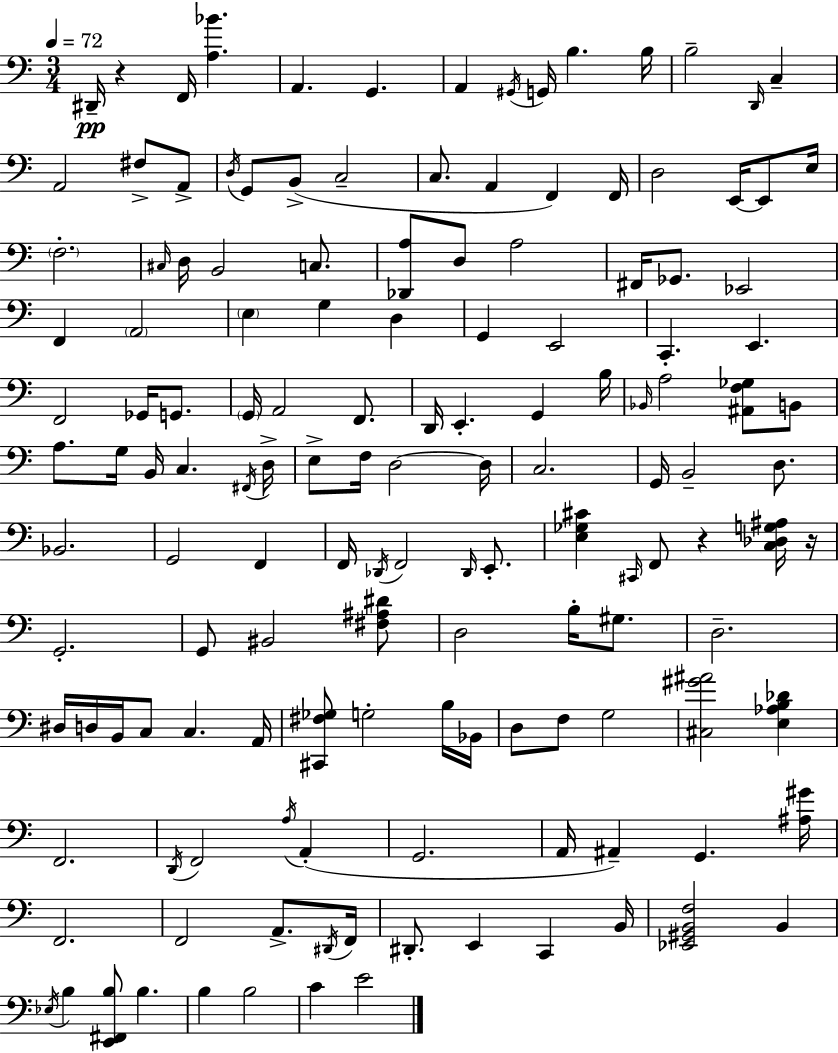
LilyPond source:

{
  \clef bass
  \numericTimeSignature
  \time 3/4
  \key c \major
  \tempo 4 = 72
  dis,16--\pp r4 f,16 <a bes'>4. | a,4. g,4. | a,4 \acciaccatura { gis,16 } g,16 b4. b16 | b2-- \grace { d,16 } c4-- | \break a,2 fis8-> a,8-> | \acciaccatura { d16 } g,8 b,8->( c2-- | c8. a,4 f,4) f,16 | d2 e,16~ e,8 e16 | \break \parenthesize f2.-. | \grace { cis16 } d16 b,2 c8. | <des, a>8 d8 a2 | fis,16 ges,8. ees,2 | \break f,4 \parenthesize a,2 | \parenthesize e4 g4 d4 | g,4 e,2 | c,4.-. e,4. | \break f,2 ges,16 g,8. | \parenthesize g,16 a,2 f,8. | d,16 e,4.-. g,4 b16 | \grace { bes,16 } a2 <ais, f ges>8 b,8 | \break a8. g16 b,16 c4. \acciaccatura { fis,16 } d16-> | e8-> f16 d2~ d16 | c2. | g,16 b,2-- d8. | \break bes,2. | g,2 f,4 | f,16 \acciaccatura { des,16 } f,2 \grace { des,16 } e,8.-. | <e ges cis'>4 \grace { cis,16 } f,8 r4 <c des g ais>16 r16 | \break g,2.-. | g,8 bis,2 <fis ais dis'>8 | d2 b16-. gis8. | d2.-- | \break dis16 d16 b,16 c8 c4. a,16 | <cis, fis ges>8 g2-. b16 bes,16 | d8 f8 g2 | <cis gis' ais'>2 <e aes b des'>4 | \break f,2. | \acciaccatura { d,16 } f,2 \acciaccatura { a16 } a,4-.( | g,2. | a,16 ais,4--) g,4. <ais gis'>16 | \break f,2. | f,2 a,8.-> \acciaccatura { dis,16 } f,16 | dis,8.-. e,4 c,4 b,16 | <ees, gis, b, f>2 b,4 | \break \acciaccatura { ees16 } b4 <e, fis, b>8 b4. | b4 b2 | c'4 e'2 | \bar "|."
}